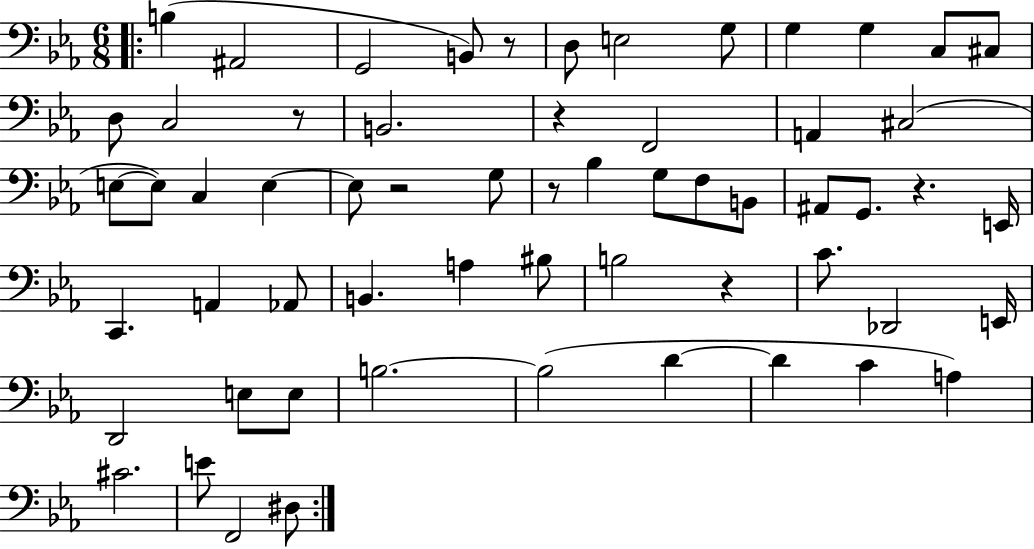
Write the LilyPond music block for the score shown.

{
  \clef bass
  \numericTimeSignature
  \time 6/8
  \key ees \major
  \repeat volta 2 { \bar ".|:" b4( ais,2 | g,2 b,8) r8 | d8 e2 g8 | g4 g4 c8 cis8 | \break d8 c2 r8 | b,2. | r4 f,2 | a,4 cis2( | \break e8~ e8) c4 e4~ | e8 r2 g8 | r8 bes4 g8 f8 b,8 | ais,8 g,8. r4. e,16 | \break c,4. a,4 aes,8 | b,4. a4 bis8 | b2 r4 | c'8. des,2 e,16 | \break d,2 e8 e8 | b2.~ | b2( d'4~ | d'4 c'4 a4) | \break cis'2. | e'8 f,2 dis8 | }
}